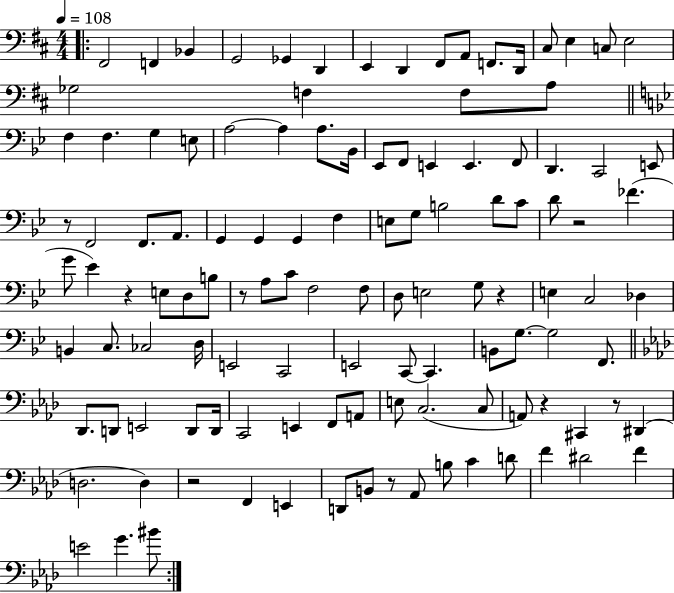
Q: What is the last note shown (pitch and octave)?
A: B#4